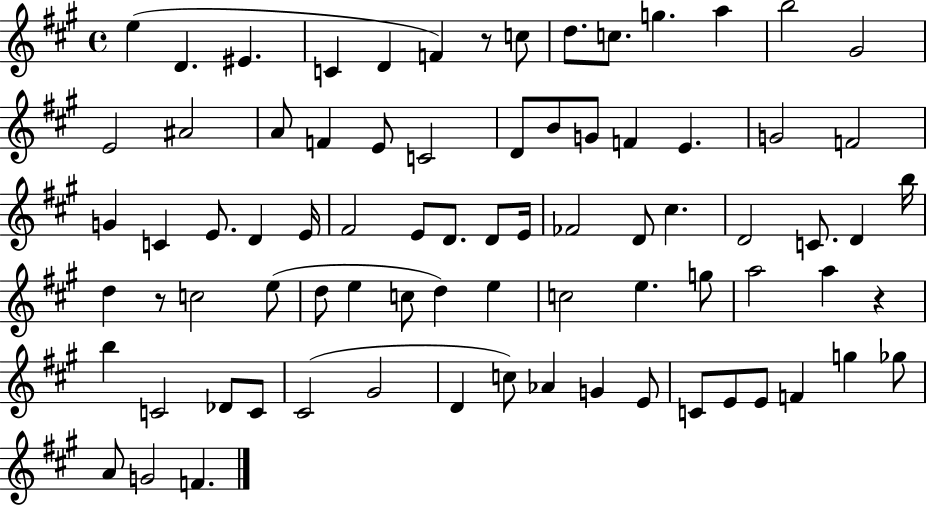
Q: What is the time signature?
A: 4/4